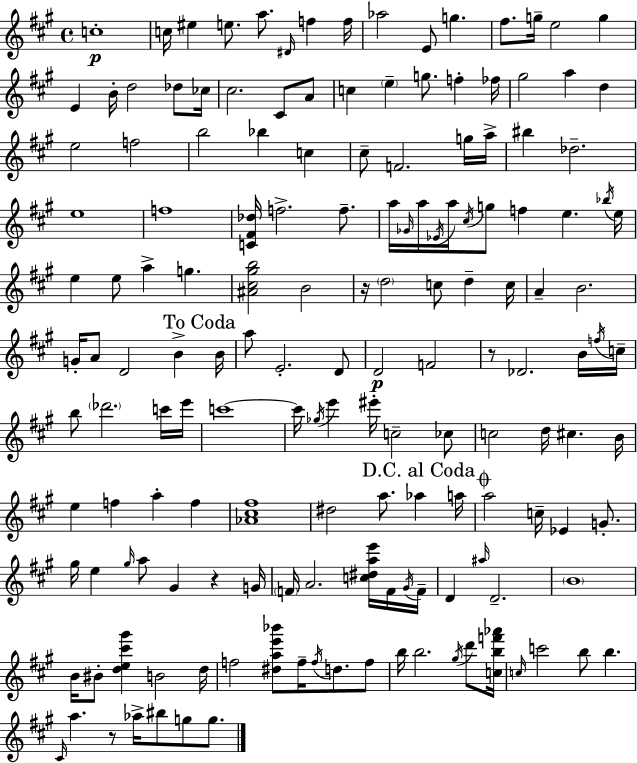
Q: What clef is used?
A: treble